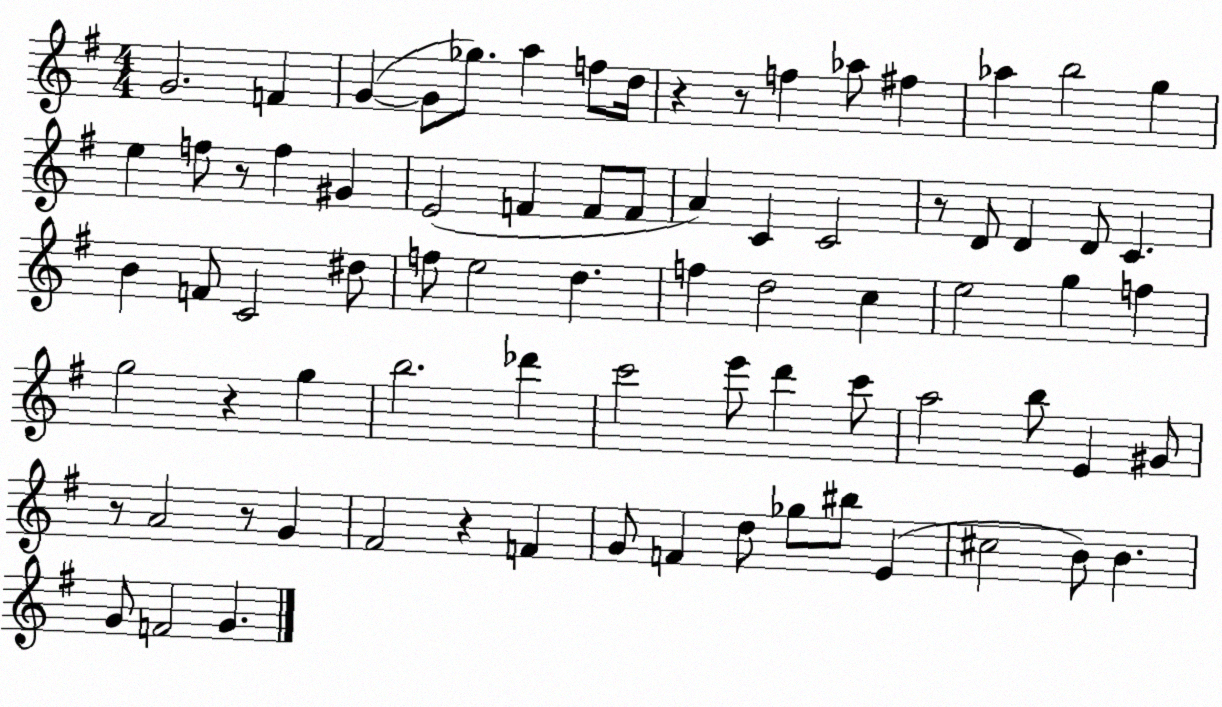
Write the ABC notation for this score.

X:1
T:
M:4/4
L:1/8
K:G
G6 =F2 | (G2- G _g3/2) a2 =f d/2 | z2 z =f2 _a ^f2 | _a2 b4 g2 |
e2 =f z =f2 ^G2 | (E4 =F2 =F =F | A2) C2 C4 | z D D2 D C3 |
B2 =F C4 ^d | =f e4 d3 | =f2 d4 c2 | e4 g2 =f2 |
g4 z2 g2 | b6 _d'2 | c'4 e' d'2 c' | a4 b E2 ^G |
z A4 z G2 | F4 z2 =F2 | G =F2 d _g ^b (E2 | ^c4 B) B3 |
G =F4 G3 |]